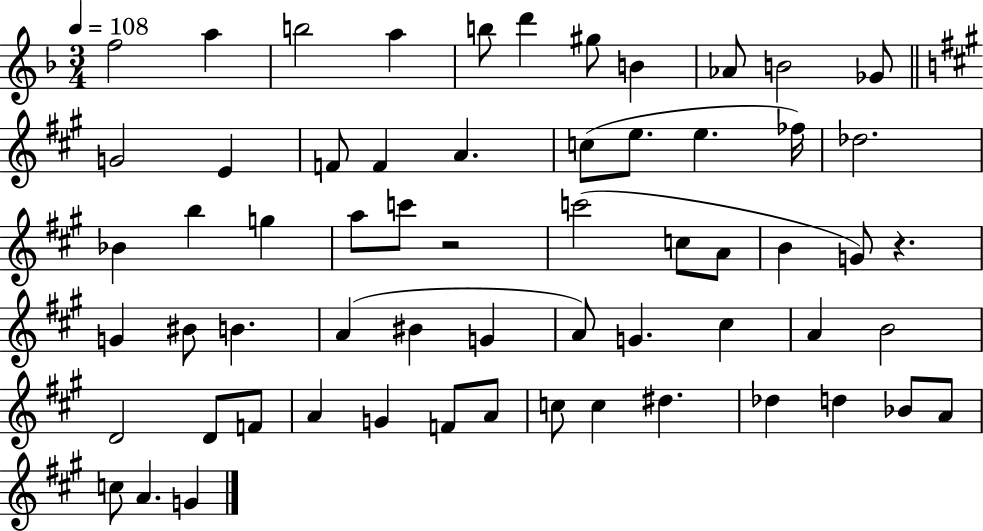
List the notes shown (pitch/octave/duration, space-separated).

F5/h A5/q B5/h A5/q B5/e D6/q G#5/e B4/q Ab4/e B4/h Gb4/e G4/h E4/q F4/e F4/q A4/q. C5/e E5/e. E5/q. Fb5/s Db5/h. Bb4/q B5/q G5/q A5/e C6/e R/h C6/h C5/e A4/e B4/q G4/e R/q. G4/q B#4/e B4/q. A4/q B#4/q G4/q A4/e G4/q. C#5/q A4/q B4/h D4/h D4/e F4/e A4/q G4/q F4/e A4/e C5/e C5/q D#5/q. Db5/q D5/q Bb4/e A4/e C5/e A4/q. G4/q